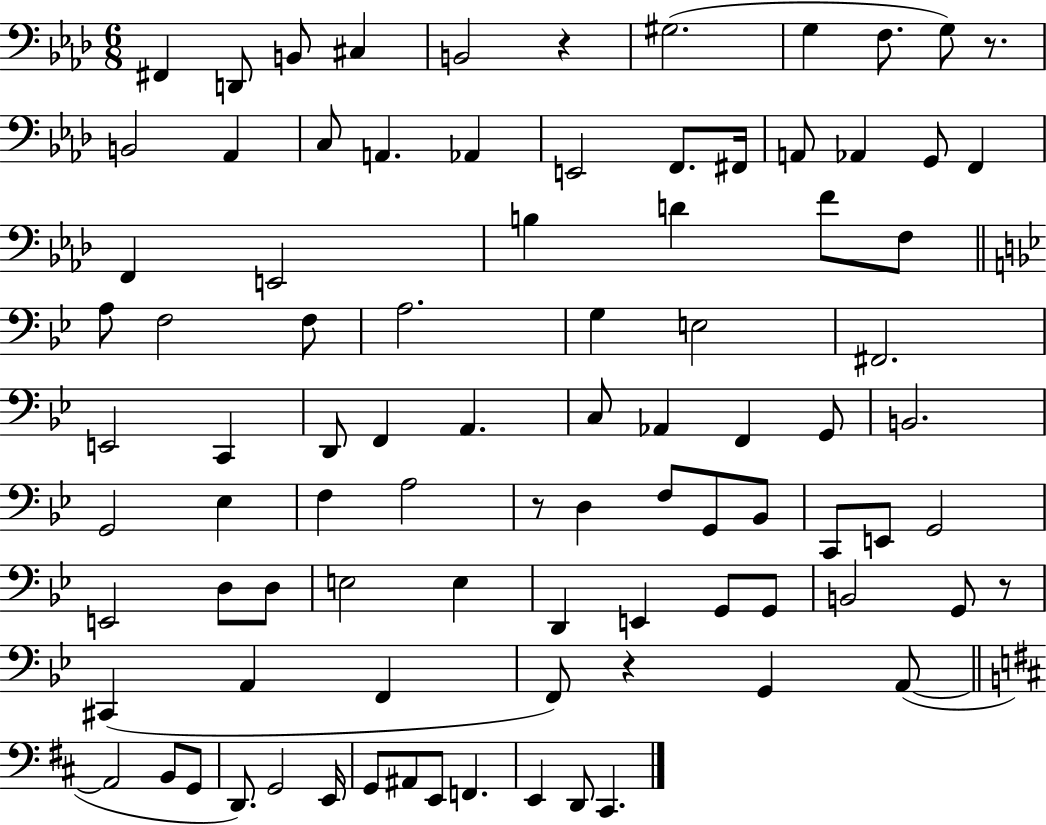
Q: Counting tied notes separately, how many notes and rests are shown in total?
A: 90